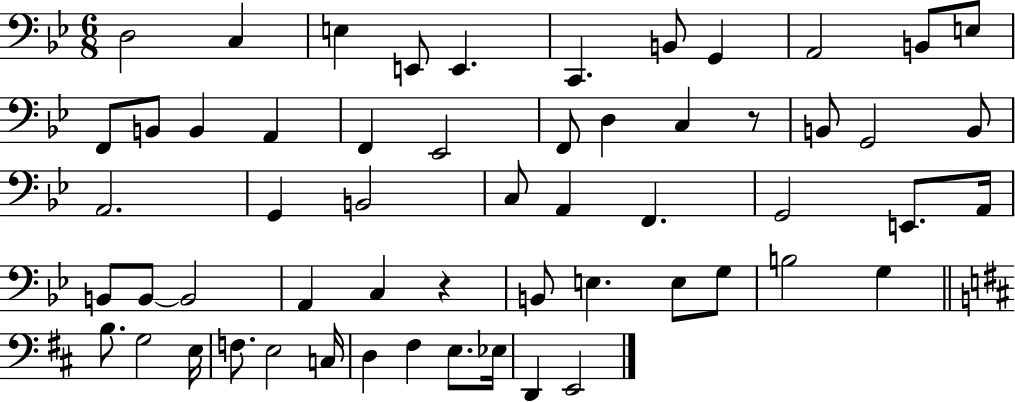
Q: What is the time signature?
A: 6/8